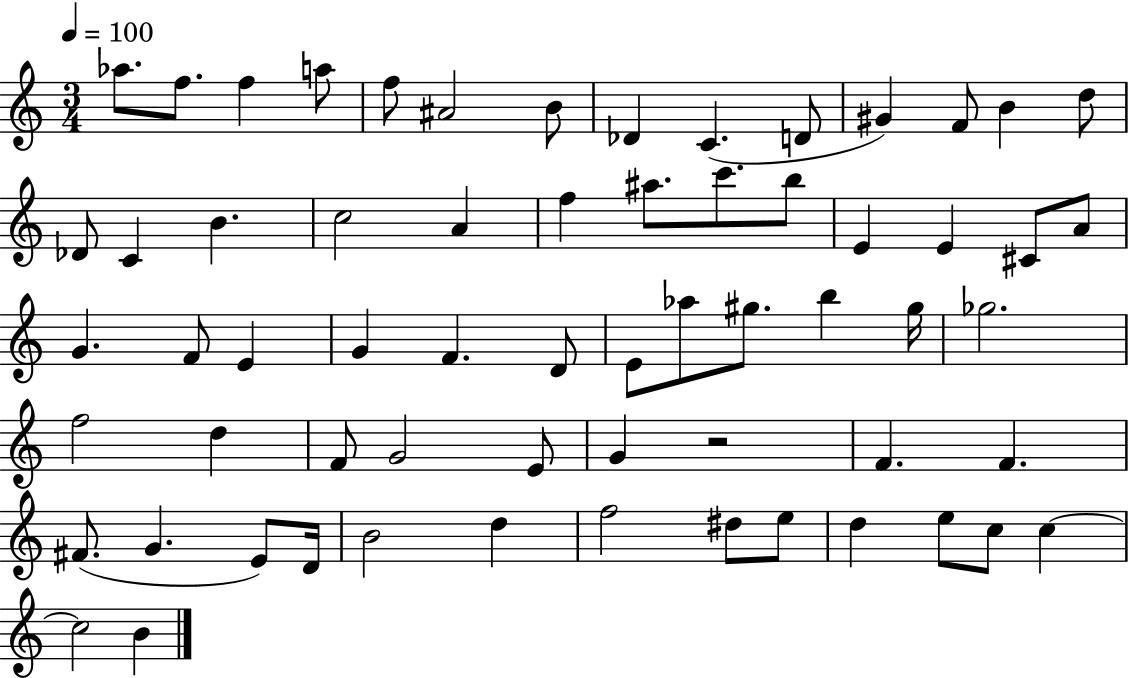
Ab5/e. F5/e. F5/q A5/e F5/e A#4/h B4/e Db4/q C4/q. D4/e G#4/q F4/e B4/q D5/e Db4/e C4/q B4/q. C5/h A4/q F5/q A#5/e. C6/e. B5/e E4/q E4/q C#4/e A4/e G4/q. F4/e E4/q G4/q F4/q. D4/e E4/e Ab5/e G#5/e. B5/q G#5/s Gb5/h. F5/h D5/q F4/e G4/h E4/e G4/q R/h F4/q. F4/q. F#4/e. G4/q. E4/e D4/s B4/h D5/q F5/h D#5/e E5/e D5/q E5/e C5/e C5/q C5/h B4/q